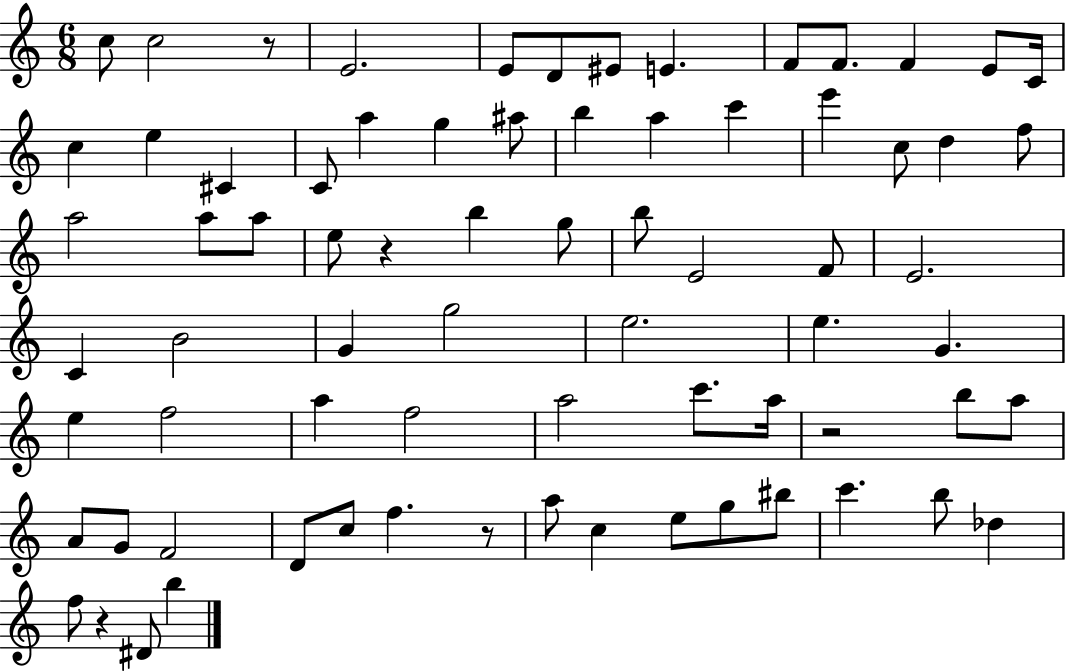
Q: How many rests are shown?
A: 5